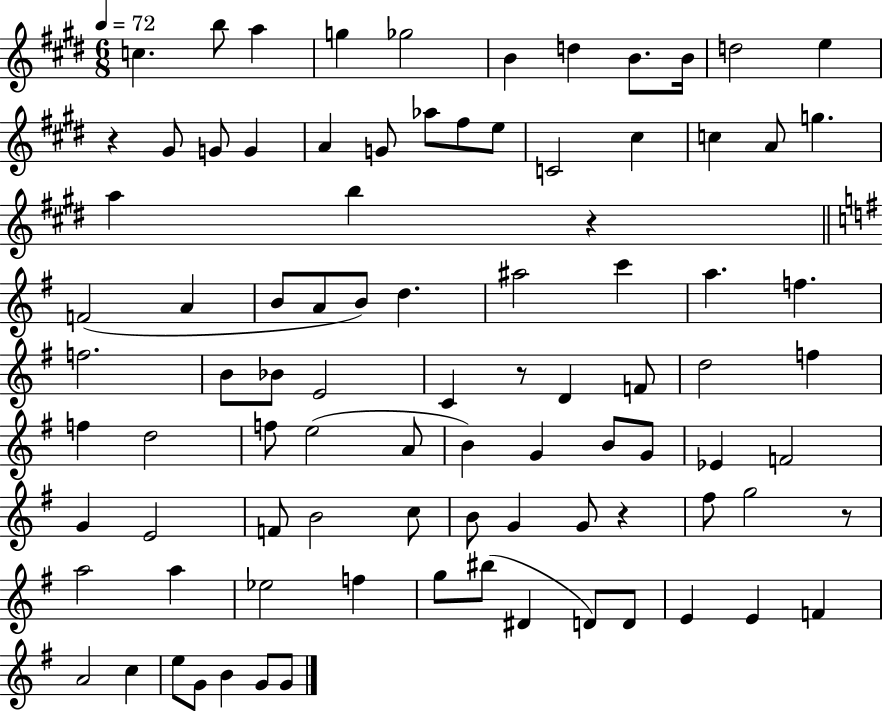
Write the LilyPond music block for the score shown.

{
  \clef treble
  \numericTimeSignature
  \time 6/8
  \key e \major
  \tempo 4 = 72
  c''4. b''8 a''4 | g''4 ges''2 | b'4 d''4 b'8. b'16 | d''2 e''4 | \break r4 gis'8 g'8 g'4 | a'4 g'8 aes''8 fis''8 e''8 | c'2 cis''4 | c''4 a'8 g''4. | \break a''4 b''4 r4 | \bar "||" \break \key g \major f'2( a'4 | b'8 a'8 b'8) d''4. | ais''2 c'''4 | a''4. f''4. | \break f''2. | b'8 bes'8 e'2 | c'4 r8 d'4 f'8 | d''2 f''4 | \break f''4 d''2 | f''8 e''2( a'8 | b'4) g'4 b'8 g'8 | ees'4 f'2 | \break g'4 e'2 | f'8 b'2 c''8 | b'8 g'4 g'8 r4 | fis''8 g''2 r8 | \break a''2 a''4 | ees''2 f''4 | g''8 bis''8( dis'4 d'8) d'8 | e'4 e'4 f'4 | \break a'2 c''4 | e''8 g'8 b'4 g'8 g'8 | \bar "|."
}